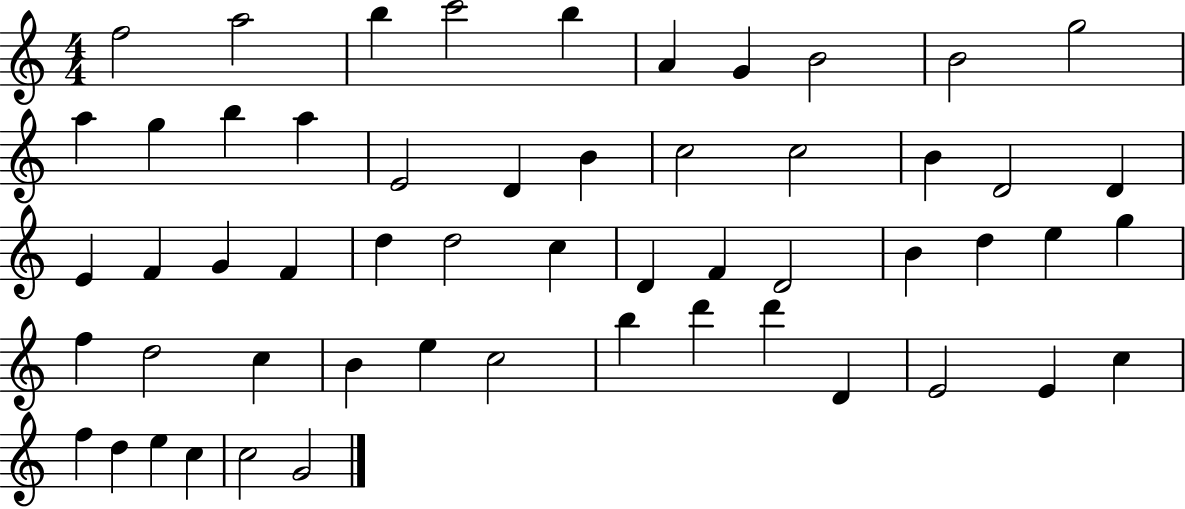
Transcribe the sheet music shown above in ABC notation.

X:1
T:
M:4/4
L:1/8
K:C
f4 a4 | b2 c'4 b2 | A2 G2 B4 | B4 g4 |
a2 g2 b2 a2 | E4 D2 B2 | c4 c4 | B2 D4 D2 |
E2 F2 G2 F2 | d2 d4 c2 | D2 F2 D4 | B2 d2 e2 g2 |
f2 d4 c2 | B2 e2 c4 | b2 d'2 d'2 D2 | E4 E2 c2 |
f2 d2 e2 c2 | c4 G4 |]